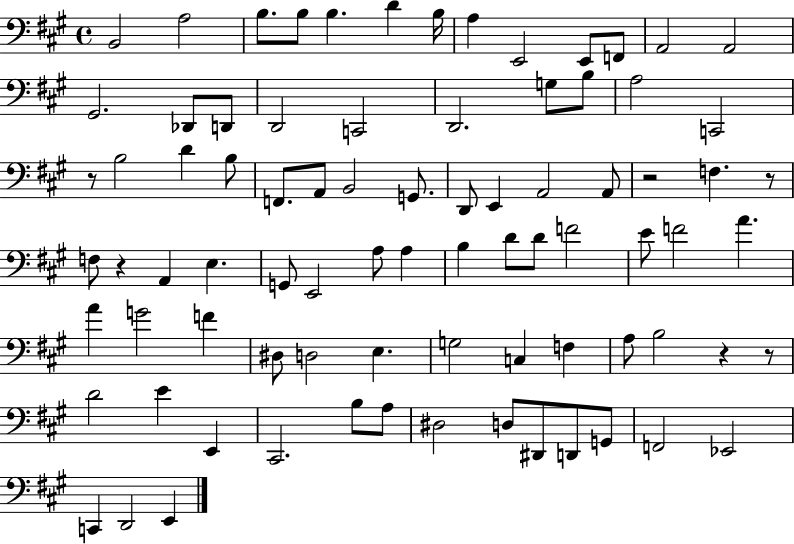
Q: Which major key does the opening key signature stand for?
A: A major